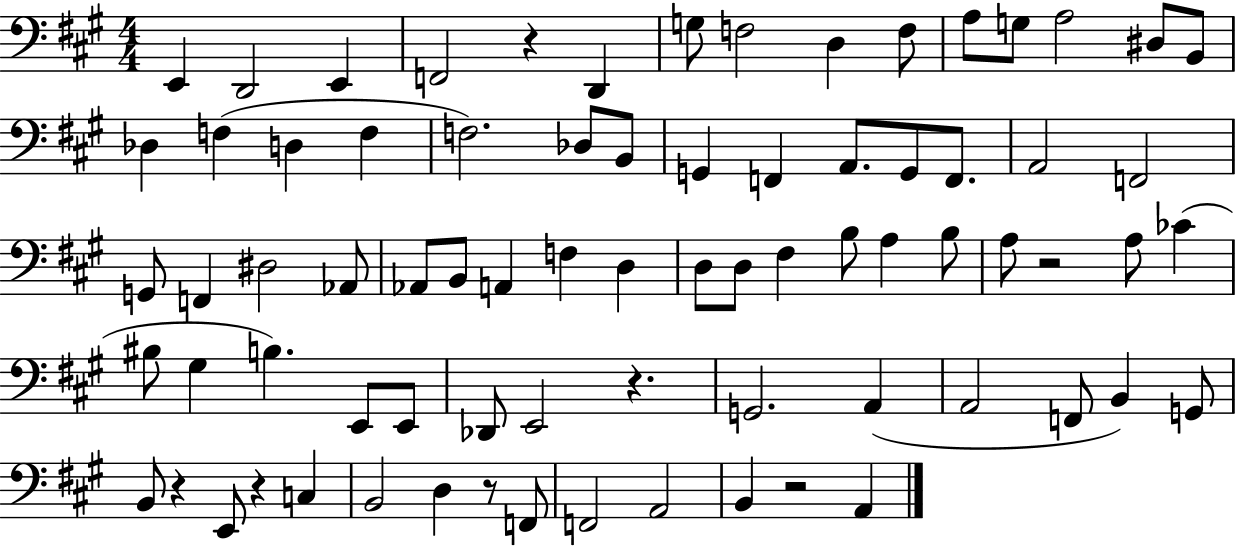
X:1
T:
M:4/4
L:1/8
K:A clef=bass
E,,2 D,,4 E,,2 | =F,,4 z2 D,,2 | =G, =F,4 D,2 =F, | A, =G, A,4 ^D, B,, |
_D,2 (=F,2 =D,2 =F,2 | =F,6) _D, B,, | =G,,2 =F,,2 A,,3/2 =G,, =F,,3/2 | A,,4 =F,,4 |
=G,, =F,,2 ^D,4 _A,, | _A,, B,, =A,,2 =F,2 D,2 | D, D, F,2 B, A,2 B, | A, z4 A, (_C2 |
^B, G,2 =B,3) E,, E,, | _D,, E,,4 z3 | =G,,6 (A,,2 | A,,4 =F,, B,,2) =G,, |
B,, z2 E,, z2 =C,2 | B,,4 D,2 z =F,, | =F,,4 A,,4 | B,,2 z4 A,,2 |]